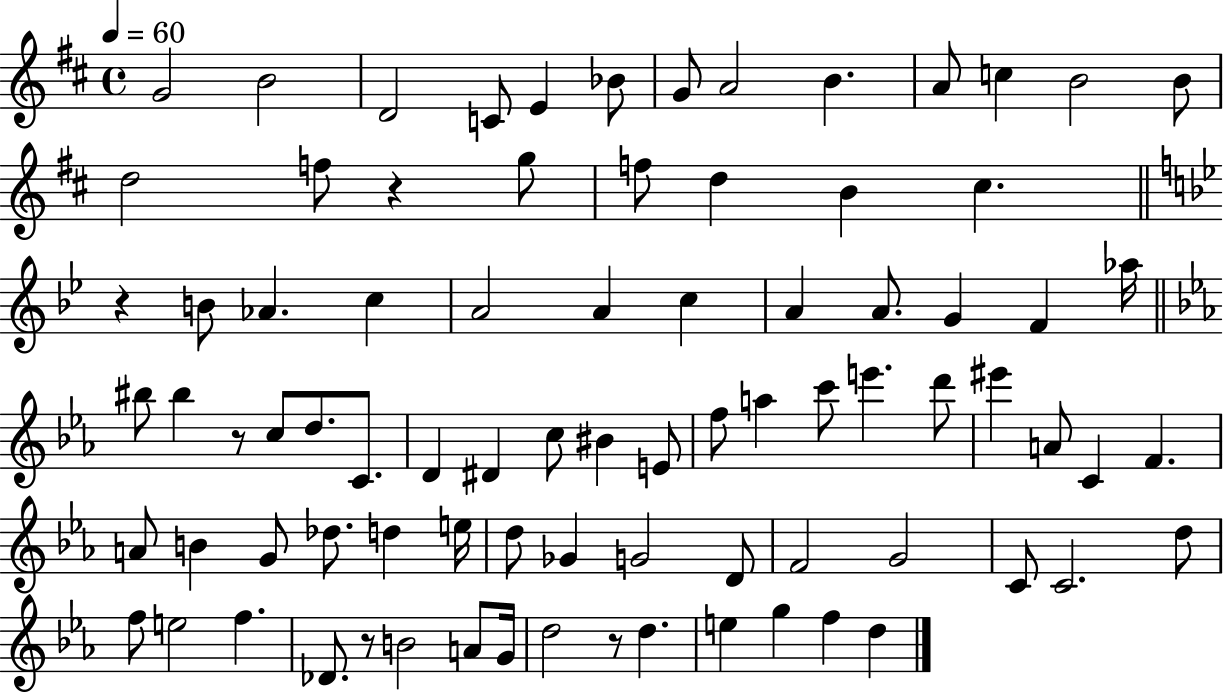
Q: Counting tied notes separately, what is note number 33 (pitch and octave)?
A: B#5